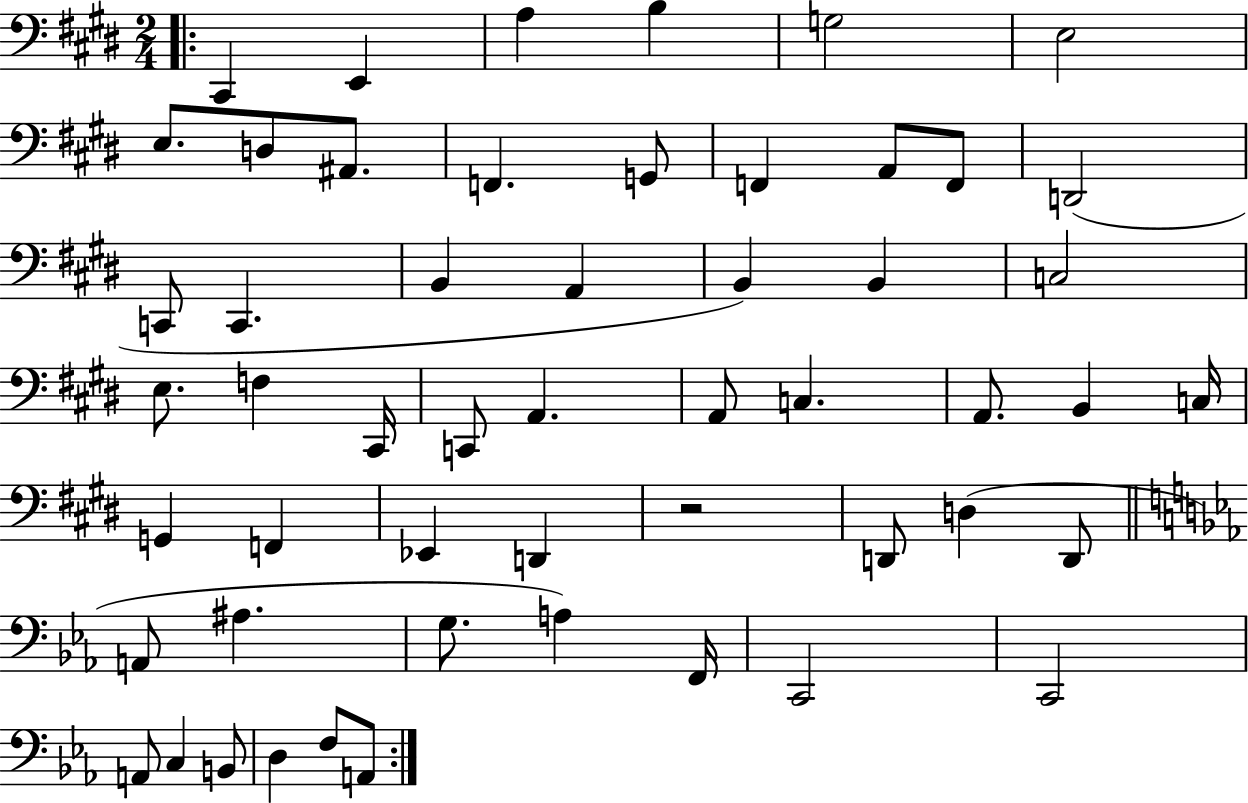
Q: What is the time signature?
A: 2/4